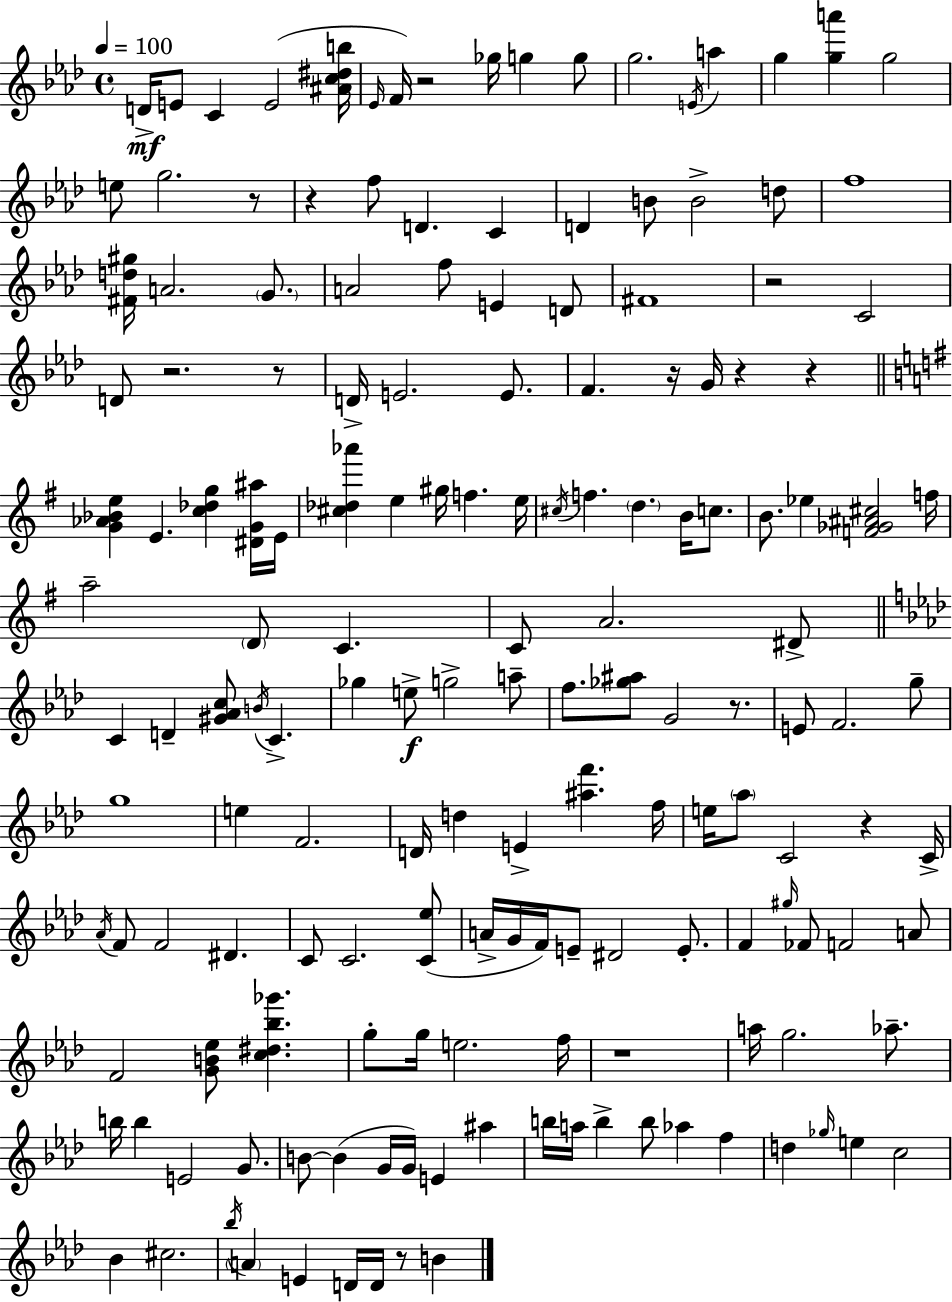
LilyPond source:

{
  \clef treble
  \time 4/4
  \defaultTimeSignature
  \key aes \major
  \tempo 4 = 100
  d'16->\mf e'8 c'4 e'2( <ais' c'' dis'' b''>16 | \grace { ees'16 } f'16) r2 ges''16 g''4 g''8 | g''2. \acciaccatura { e'16 } a''4 | g''4 <g'' a'''>4 g''2 | \break e''8 g''2. r8 | r4 f''8 d'4. c'4 | d'4 b'8 b'2-> d''8 | f''1 | \break <fis' d'' gis''>16 a'2. \parenthesize g'8. | a'2 f''8 e'4 d'8 | fis'1 | r2 c'2 | \break d'8 r2. r8 | d'16-> e'2. e'8. | f'4. r16 g'16 r4 r4 | \bar "||" \break \key e \minor <g' aes' bes' e''>4 e'4. <c'' des'' g''>4 <dis' g' ais''>16 e'16 | <cis'' des'' aes'''>4 e''4 gis''16 f''4. e''16 | \acciaccatura { cis''16 } f''4. \parenthesize d''4. b'16 c''8. | b'8. ees''4 <f' ges' ais' cis''>2 f''16 | \break a''2-- \parenthesize d'8 c'4. | c'8 a'2. dis'8-> | \bar "||" \break \key aes \major c'4 d'4-- <gis' aes' c''>8 \acciaccatura { b'16 } c'4.-> | ges''4 e''8->\f g''2-> a''8-- | f''8. <ges'' ais''>8 g'2 r8. | e'8 f'2. g''8-- | \break g''1 | e''4 f'2. | d'16 d''4 e'4-> <ais'' f'''>4. f''16 | e''16 \parenthesize aes''8 c'2 r4 c'16-> | \break \acciaccatura { aes'16 } f'8 f'2 dis'4. | c'8 c'2. <c' ees''>8( | a'16-> g'16 f'16) e'8-- dis'2 e'8.-. | f'4 \grace { gis''16 } fes'8 f'2 a'8 | \break f'2 <g' b' ees''>8 <c'' dis'' bes'' ges'''>4. | g''8-. g''16 e''2. f''16 | r1 | a''16 g''2. aes''8.-- | \break b''16 b''4 e'2 g'8. | b'8~ b'4( g'16 g'16) e'4 ais''4 | b''16 a''16 b''4-> b''8 aes''4 f''4 | d''4 \grace { ges''16 } e''4 c''2 | \break bes'4 cis''2. | \acciaccatura { bes''16 } \parenthesize a'4 e'4 d'16 d'16 r8 b'4 | \bar "|."
}